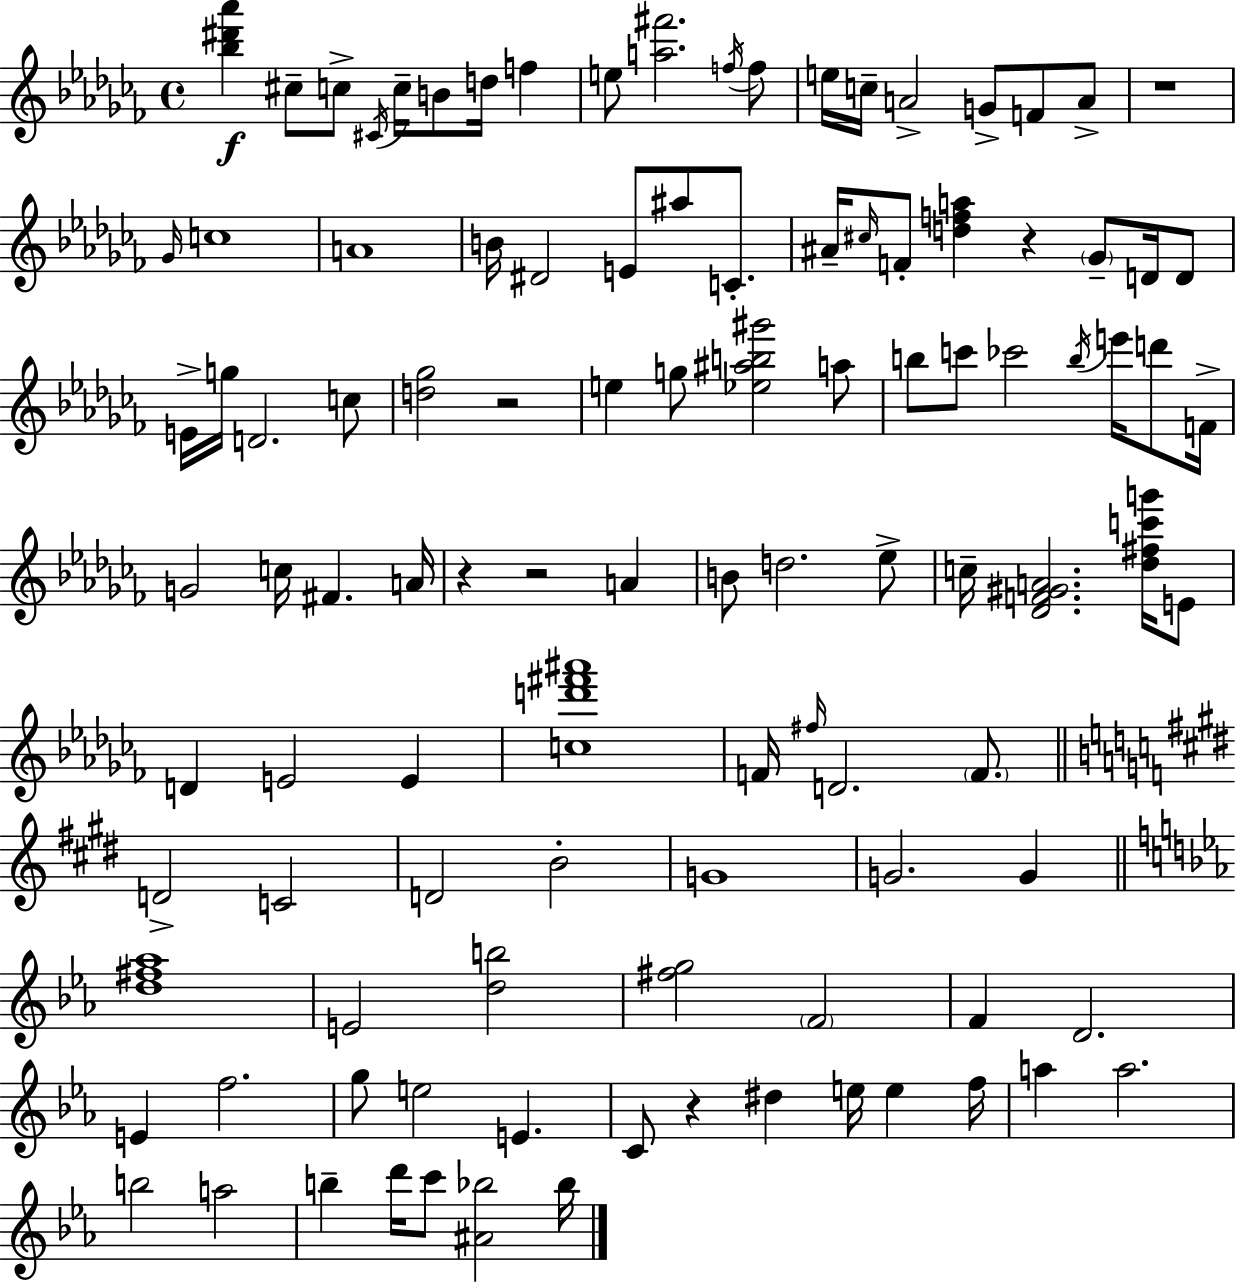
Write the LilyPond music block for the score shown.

{
  \clef treble
  \time 4/4
  \defaultTimeSignature
  \key aes \minor
  <bes'' dis''' aes'''>4\f cis''8-- c''8-> \acciaccatura { cis'16 } c''16-- b'8 d''16 f''4 | e''8 <a'' fis'''>2. \acciaccatura { f''16 } f''8 | e''16 c''16-- a'2-> g'8-> f'8 a'8-> | r1 | \break \grace { ges'16 } c''1 | a'1 | b'16 dis'2 e'8 ais''8 c'8.-. | ais'16-- \grace { cis''16 } f'8-. <d'' f'' a''>4 r4 \parenthesize ges'8-- d'16 d'8 | \break e'16-> g''16 d'2. c''8 | <d'' ges''>2 r2 | e''4 g''8 <ees'' ais'' b'' gis'''>2 a''8 | b''8 c'''8 ces'''2 \acciaccatura { b''16 } e'''16 d'''8 f'16-> | \break g'2 c''16 fis'4. a'16 | r4 r2 a'4 | b'8 d''2. ees''8-> | c''16-- <des' f' gis' a'>2. <des'' fis'' c''' g'''>16 e'8 | \break d'4 e'2 e'4 | <c'' d''' fis''' ais'''>1 | f'16 \grace { fis''16 } d'2. \parenthesize f'8. | \bar "||" \break \key e \major d'2-> c'2 | d'2 b'2-. | g'1 | g'2. g'4 | \break \bar "||" \break \key ees \major <d'' fis'' aes''>1 | e'2 <d'' b''>2 | <fis'' g''>2 \parenthesize f'2 | f'4 d'2. | \break e'4 f''2. | g''8 e''2 e'4. | c'8 r4 dis''4 e''16 e''4 f''16 | a''4 a''2. | \break b''2 a''2 | b''4-- d'''16 c'''8 <ais' bes''>2 bes''16 | \bar "|."
}